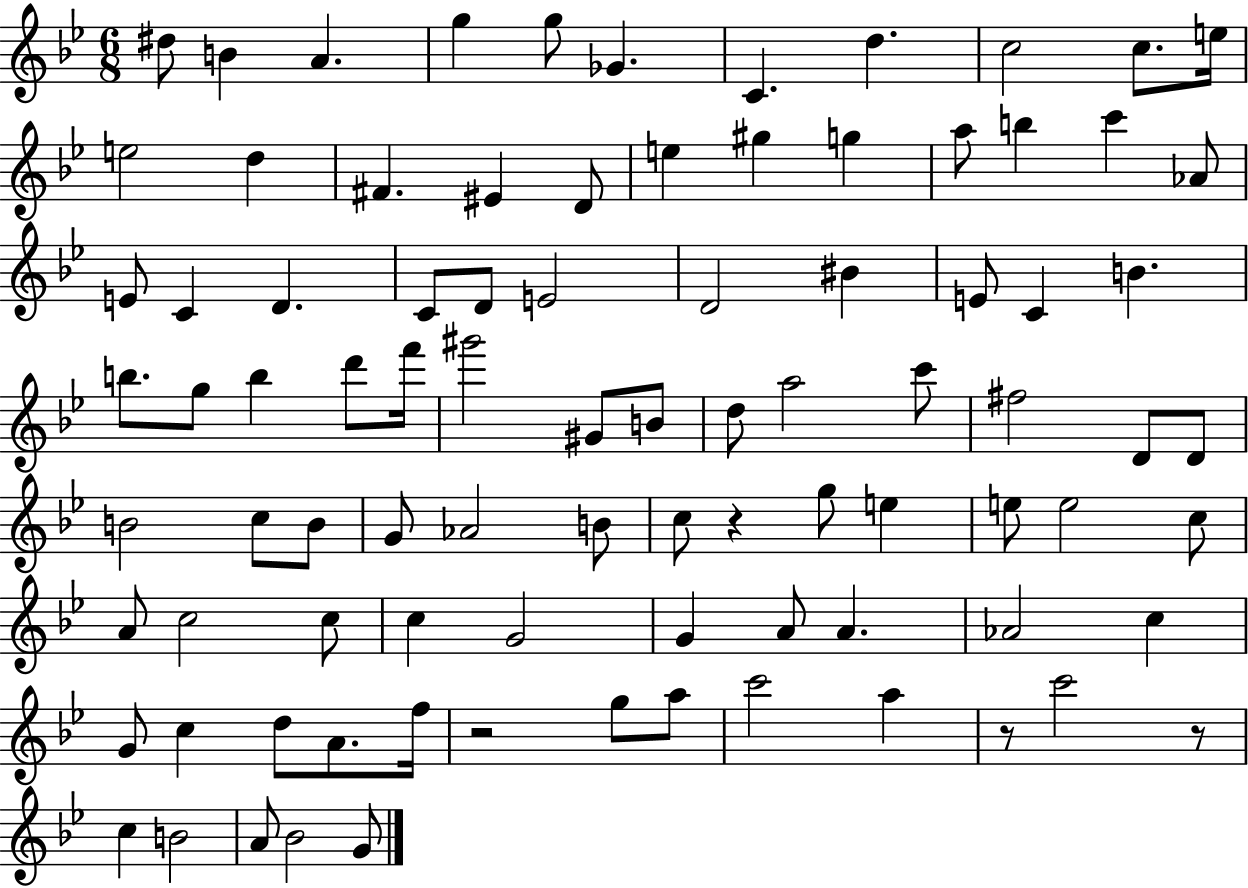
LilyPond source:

{
  \clef treble
  \numericTimeSignature
  \time 6/8
  \key bes \major
  dis''8 b'4 a'4. | g''4 g''8 ges'4. | c'4. d''4. | c''2 c''8. e''16 | \break e''2 d''4 | fis'4. eis'4 d'8 | e''4 gis''4 g''4 | a''8 b''4 c'''4 aes'8 | \break e'8 c'4 d'4. | c'8 d'8 e'2 | d'2 bis'4 | e'8 c'4 b'4. | \break b''8. g''8 b''4 d'''8 f'''16 | gis'''2 gis'8 b'8 | d''8 a''2 c'''8 | fis''2 d'8 d'8 | \break b'2 c''8 b'8 | g'8 aes'2 b'8 | c''8 r4 g''8 e''4 | e''8 e''2 c''8 | \break a'8 c''2 c''8 | c''4 g'2 | g'4 a'8 a'4. | aes'2 c''4 | \break g'8 c''4 d''8 a'8. f''16 | r2 g''8 a''8 | c'''2 a''4 | r8 c'''2 r8 | \break c''4 b'2 | a'8 bes'2 g'8 | \bar "|."
}